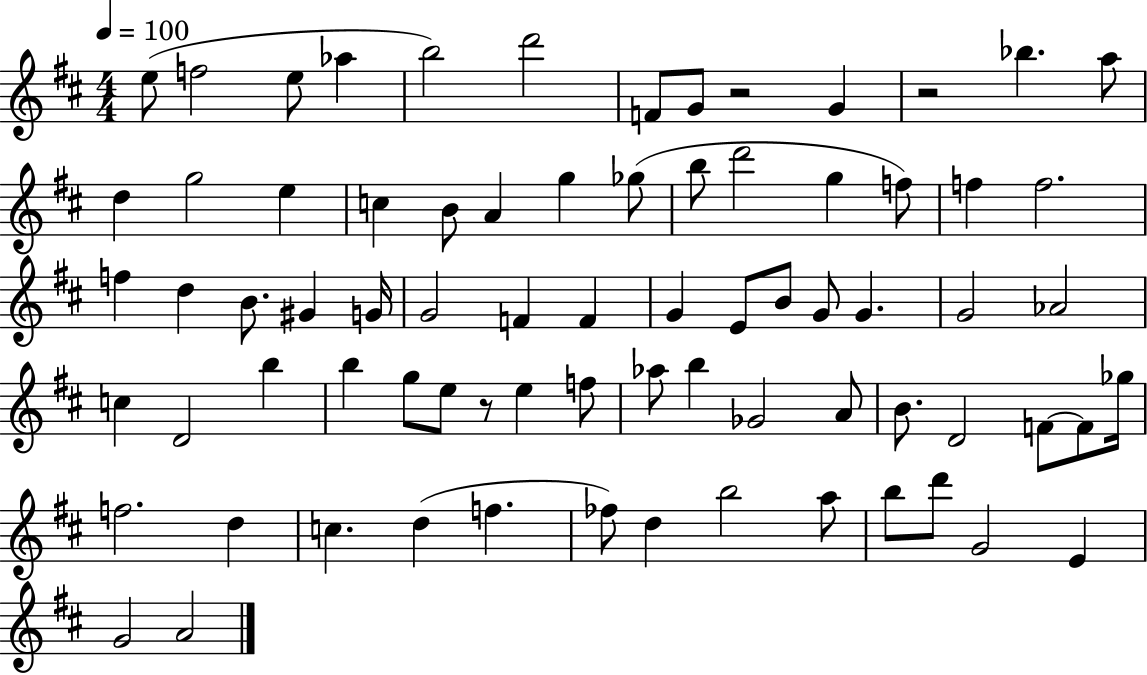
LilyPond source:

{
  \clef treble
  \numericTimeSignature
  \time 4/4
  \key d \major
  \tempo 4 = 100
  e''8( f''2 e''8 aes''4 | b''2) d'''2 | f'8 g'8 r2 g'4 | r2 bes''4. a''8 | \break d''4 g''2 e''4 | c''4 b'8 a'4 g''4 ges''8( | b''8 d'''2 g''4 f''8) | f''4 f''2. | \break f''4 d''4 b'8. gis'4 g'16 | g'2 f'4 f'4 | g'4 e'8 b'8 g'8 g'4. | g'2 aes'2 | \break c''4 d'2 b''4 | b''4 g''8 e''8 r8 e''4 f''8 | aes''8 b''4 ges'2 a'8 | b'8. d'2 f'8~ f'8 ges''16 | \break f''2. d''4 | c''4. d''4( f''4. | fes''8) d''4 b''2 a''8 | b''8 d'''8 g'2 e'4 | \break g'2 a'2 | \bar "|."
}